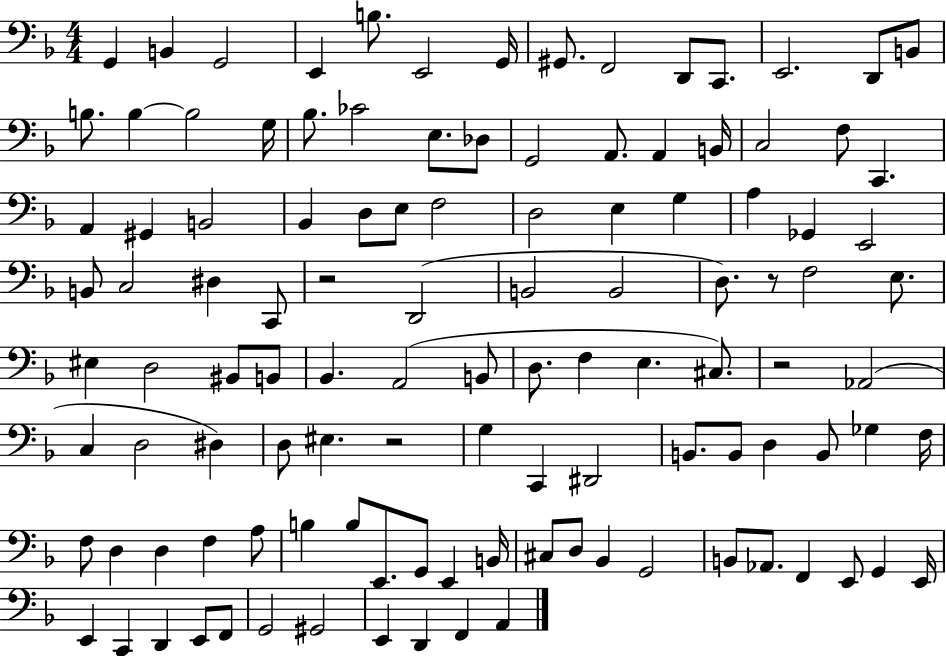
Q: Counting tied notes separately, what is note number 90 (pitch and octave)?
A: C#3